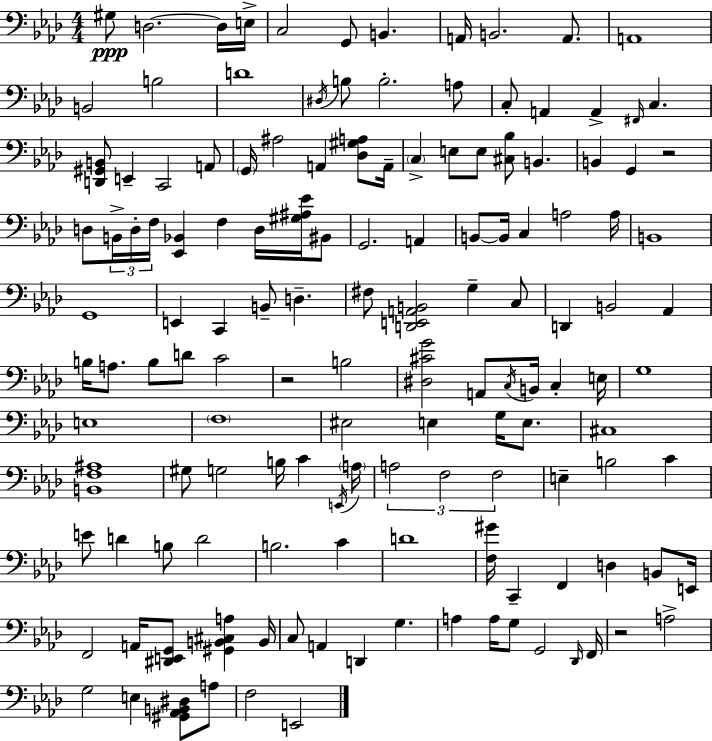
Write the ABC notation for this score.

X:1
T:
M:4/4
L:1/8
K:Fm clef=bass
!ppp!^G, =D,6- =D,/2 !accent!=E,/2 | C,4 G,, =B,,3 | =A,,/2 =B,,6 =A,,3/2 | =A,,8 |
=B,,4 =B,4 | =D8 | {/^D,/2} =B, .=B,6 =A, | .C, =A,,2 !accent!=A,,2 {^F,,/2} C,3 |
[=D,,^G,,=B,,] !tenuto!=E,,2 C,,4 =A,, | G,,/2 ^A,4 =A,,2 [D,^G,=A,] !tenuto!=A,,/2 | !accent!C,2 =E, =E, [^C,B,] =B,,3 | =B,,2 G,,2 z4 |
=D, (3!accent!=B,,/2 .=D,/2 F,/2 [E,,_B,,]2 F,2 =D,/2 [^G,^A,E]/2 ^B,, | G,,6 =A,,2 | =B,,- =B,,/2 C,2 =A,4 =A,/2 | =B,,8 |
G,,8 | =E,,2 C,,2 !tenuto!=B,, !tenuto!=D,3 | ^F, [=D,,=E,,=A,,=B,,]4 !tenuto!G,2 C, | =D,,2 =B,,4 A,,2 |
=B,/2 =A,3/2 =B, =D C4 | z4 =B,4 | [^D,^CG]4 =A,, {/=C,/2} =B,,/2 .=C,2 =E,/2 | G,8 |
=E,8 | F,8 | ^E,4 =E,2 G,/2 =E,3/2 | ^C,8 |
[=B,,F,^A,]8 | ^G, =G,4 =B,/2 C2 {/=E,,/2} =A,/2 | (3=A,4 F,4 F,4 | !tenuto!=E,2 =B,4 C2 |
=E =D2 =B, =D4 | =B,6 C2 | =D8 | [F,^G]/2 !tenuto!C,,2 F,,2 =D,2 =B,, =E,,/2 |
F,,4 =A,,/2 [^D,,=E,,G,,] [^G,,=B,,^C,=A,]2 =B,,/2 | C, =A,,2 =D,,2 G,3 | =A,2 =A,/2 G, G,,4 {D,,/2} F,,/2 | z4 !accent!=A,4 |
G,4 =E,2 [^G,,A,,=B,,^D,] =A, | F,4 =E,,4 |]